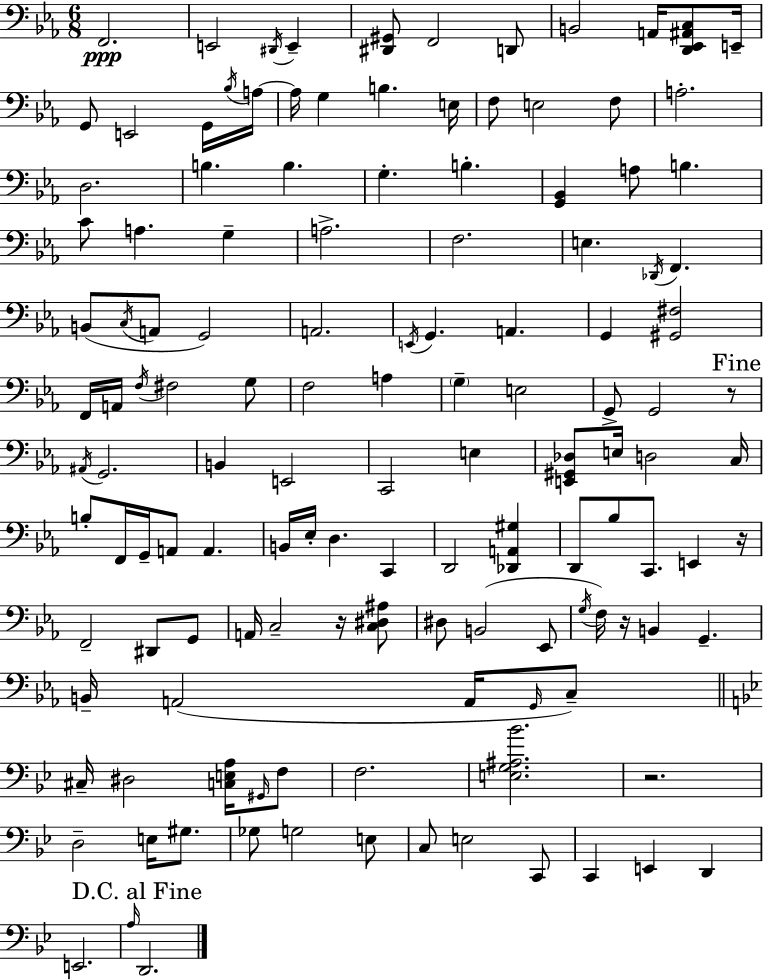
X:1
T:
M:6/8
L:1/8
K:Eb clef=bass
!ppp!F,,6 | =E,,4 {/^D,,/2} !tenuto!=E,,2 | [^D,,^G,,] F,,4 =D,, | =B,,4 =A,,/2 [D,,E,,^A,,C,] !tenuto!=E,,/2 |
G,, =E,,4 G,,/2 {/B,/2} =A,/2- | =A,/2 G,2 =B,3 =E,/2 | F, =E,4 F, | .=A,6 |
D,6 | =B,3 =B,3 | .G,3 .=B,3 | [G,,B,,]2 =A, =B,3 |
C =A,3 !tenuto!G,2 | !accent!=A,6 | F,6 | =E,3 {/_D,,/2} F,,3 |
(=B,, {/C,/2} =A,, G,,4) | =A,,6 | {/=E,,/2} G,,3 =A,,3 | G,,2 [^G,,^F,]4 |
F,,/2 =A,,/2 {/F,/2} ^F,4 G, | F,4 =A,2 | !tenuto!G,2 =E,4 | !accent!G,, G,,4 z "^Fine"|
{/^A,,/2} G,,6 | =B,,2 =E,,4 | C,,4 =E,2 | [=E,,^G,,_D,] =E,/2 =D,4 C,/2 |
.=B, F,,/2 !tenuto!G,,/2 =A,, =A,,3 | =B,,/2 .E,/2 D,3 C,,2 | D,,4 [_D,,=A,,^G,]2 | D,, B, C,,3/2 =E,,2 z/2 |
!tenuto!F,,4 ^D,, G,, | =A,,/2 !tenuto!C,4 z/2 [C,^D,^A,] | ^D, (=B,,4 E,, | {/G,/2} F,/2) z/2 =B,,2 !tenuto!G,,3 |
!tenuto!=B,,/2 (=A,,4 =A,,/2 {G,,/2} !tenuto!C,) ||
K:Gm clef=bass
!tenuto!^C,/2 ^D,4 [=C,=E,A,]/2 {^G,,/2} F, | F,6 | [=E,G,^A,B]6 | z6 |
!tenuto!D,4 =E,/2 ^G,3/2 | _G, =G,4 =E, | C, =E,4 C,, | C,,2 =E,,2 D,,2 |
=E,,6 | {A,/2} D,,6 "^D.C. al Fine"|]